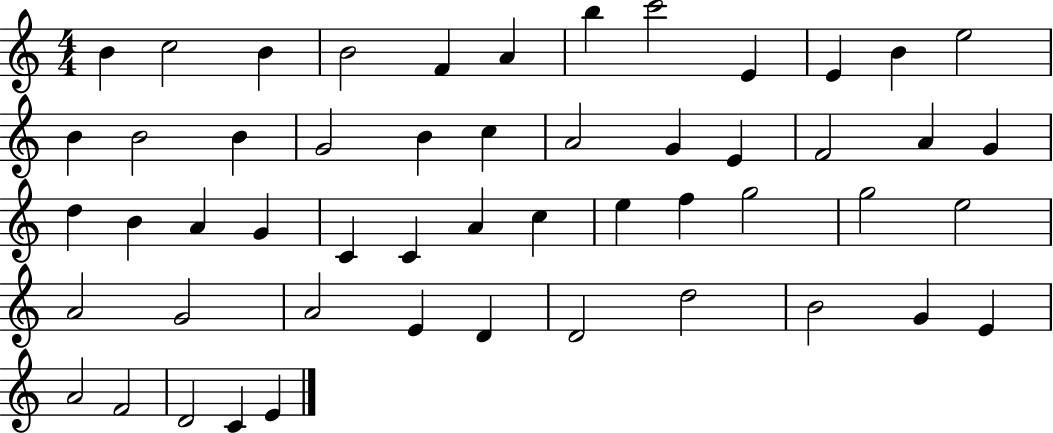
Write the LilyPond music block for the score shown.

{
  \clef treble
  \numericTimeSignature
  \time 4/4
  \key c \major
  b'4 c''2 b'4 | b'2 f'4 a'4 | b''4 c'''2 e'4 | e'4 b'4 e''2 | \break b'4 b'2 b'4 | g'2 b'4 c''4 | a'2 g'4 e'4 | f'2 a'4 g'4 | \break d''4 b'4 a'4 g'4 | c'4 c'4 a'4 c''4 | e''4 f''4 g''2 | g''2 e''2 | \break a'2 g'2 | a'2 e'4 d'4 | d'2 d''2 | b'2 g'4 e'4 | \break a'2 f'2 | d'2 c'4 e'4 | \bar "|."
}